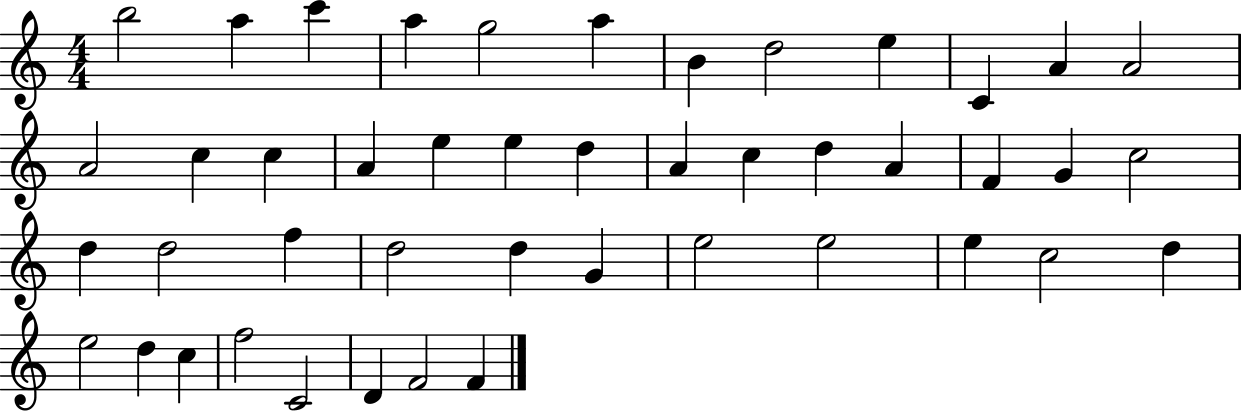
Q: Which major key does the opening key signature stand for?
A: C major